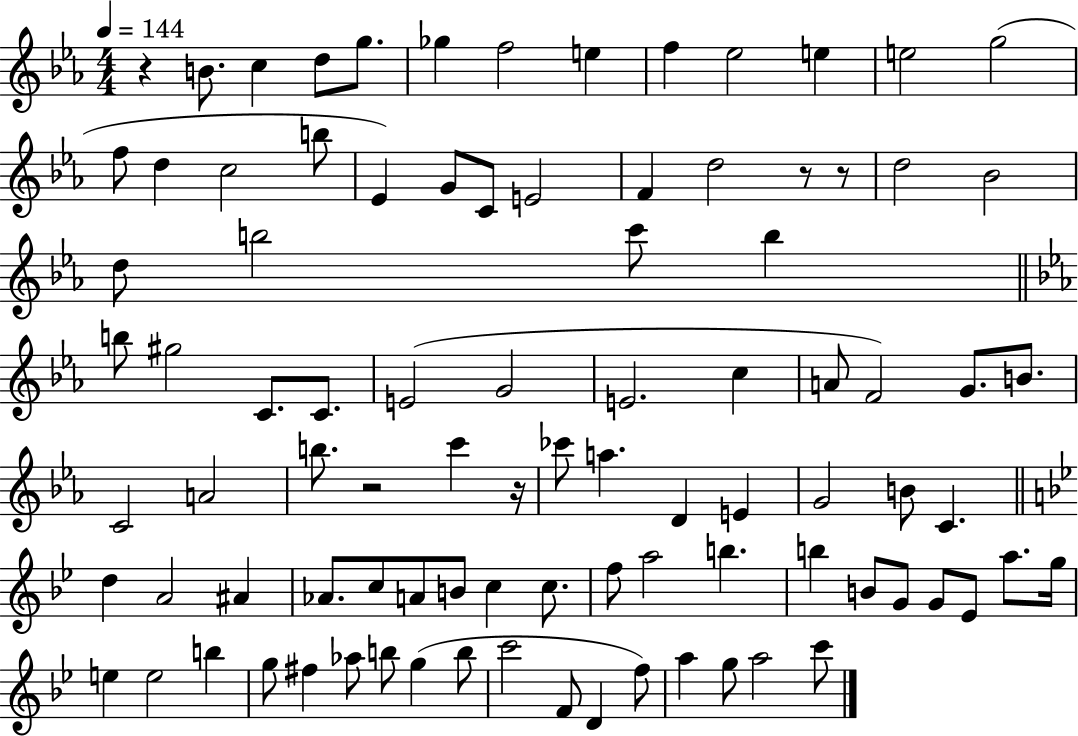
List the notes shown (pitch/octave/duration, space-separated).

R/q B4/e. C5/q D5/e G5/e. Gb5/q F5/h E5/q F5/q Eb5/h E5/q E5/h G5/h F5/e D5/q C5/h B5/e Eb4/q G4/e C4/e E4/h F4/q D5/h R/e R/e D5/h Bb4/h D5/e B5/h C6/e B5/q B5/e G#5/h C4/e. C4/e. E4/h G4/h E4/h. C5/q A4/e F4/h G4/e. B4/e. C4/h A4/h B5/e. R/h C6/q R/s Cb6/e A5/q. D4/q E4/q G4/h B4/e C4/q. D5/q A4/h A#4/q Ab4/e. C5/e A4/e B4/e C5/q C5/e. F5/e A5/h B5/q. B5/q B4/e G4/e G4/e Eb4/e A5/e. G5/s E5/q E5/h B5/q G5/e F#5/q Ab5/e B5/e G5/q B5/e C6/h F4/e D4/q F5/e A5/q G5/e A5/h C6/e